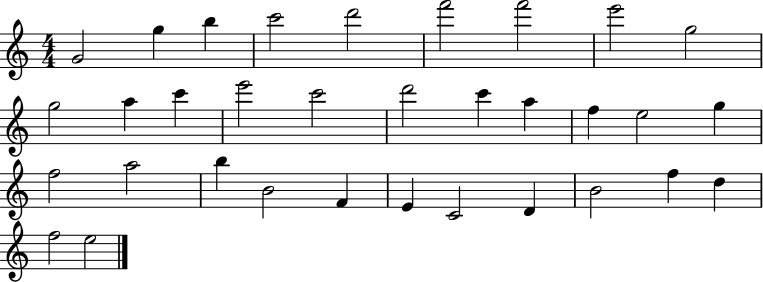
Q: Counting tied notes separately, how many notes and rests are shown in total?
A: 33